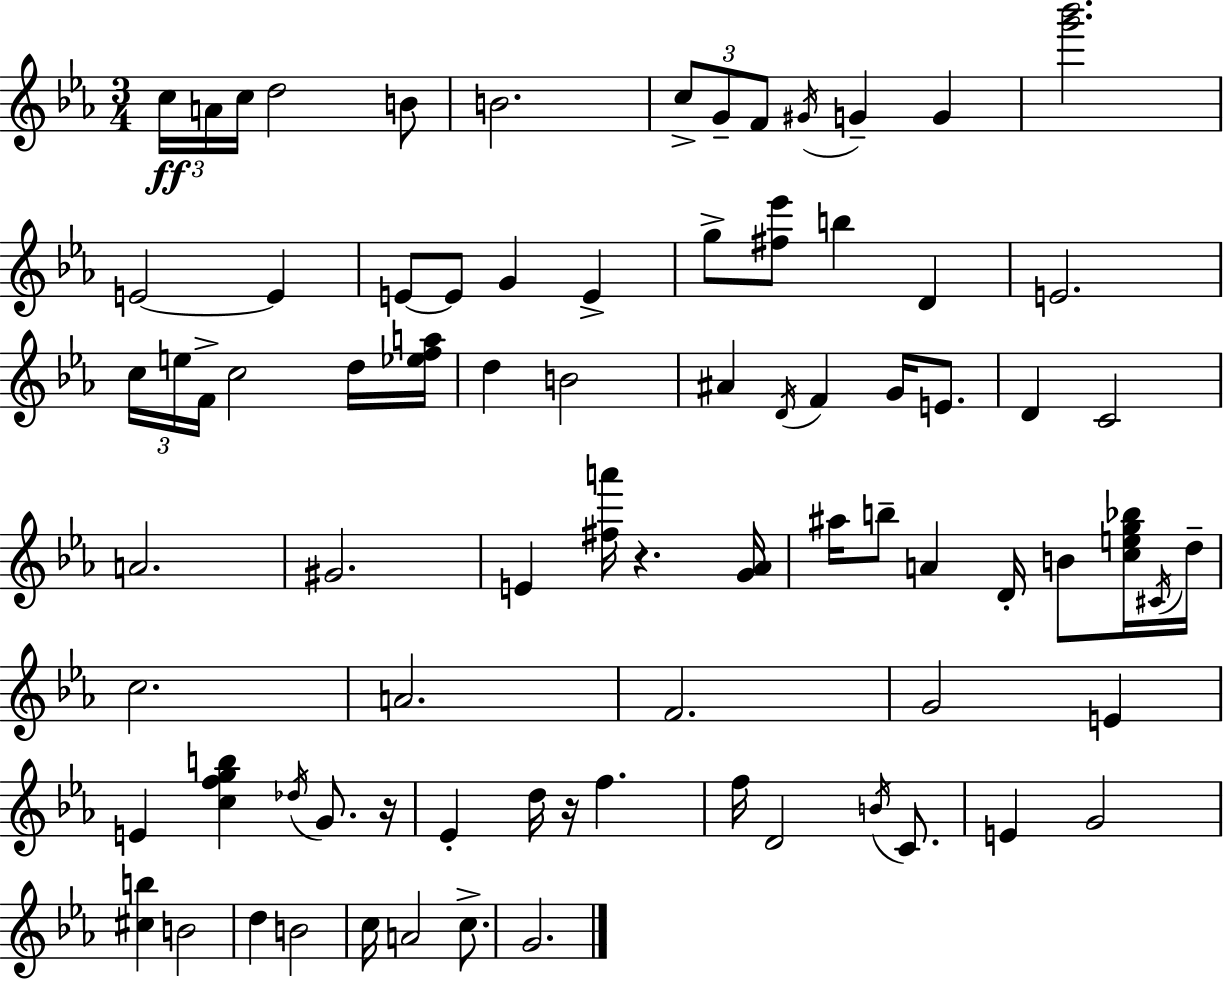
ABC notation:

X:1
T:
M:3/4
L:1/8
K:Cm
(3!ff!c/2 =A/2 c/2 d4 =B | =B6 | (3!accent!c !tenuto!G F {/^G/2} !tenuto!=G2 =G2 | [g'b']6 |
=E4- =E2 | =E- =E G2 !accent!=E2 | !accent!g [^fe'] =b2 D2 | =E6 |
(3c/2 =e/2 !accent!F/2 c4 d/2 [_ef=a]/2 | d2 =B4 | ^A2 {/D/2} F2 G/2 =E3/2 | D2 C4 |
=A6 | ^G6 | =E2 [^f=a']/2 z3 [G_A]/2 | ^a/2 !tenuto!=b =A2 .D/2 =B [c=eg_b]/2 {/^C/2} !tenuto!d/2 |
c6 | =A6 | F6 | G4 =E2 |
=E2 [cfg=b]2 {/_d/2} G3/2 z/2 | .E2 d/2 z/2 f3 | f/2 D4 {/=B/2} C3/2 | =E2 G4 |
[^c=b]2 =B4 | d2 =B4 | c/2 =A4 !accent!c3/2 | G6 |]